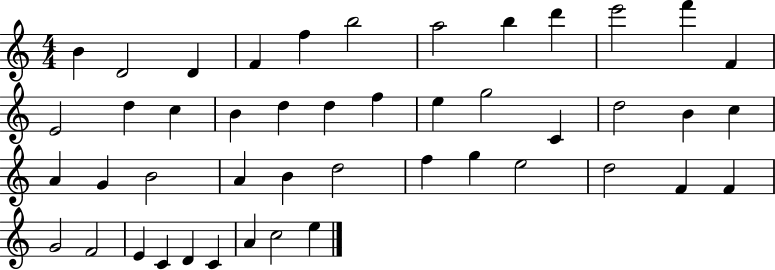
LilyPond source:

{
  \clef treble
  \numericTimeSignature
  \time 4/4
  \key c \major
  b'4 d'2 d'4 | f'4 f''4 b''2 | a''2 b''4 d'''4 | e'''2 f'''4 f'4 | \break e'2 d''4 c''4 | b'4 d''4 d''4 f''4 | e''4 g''2 c'4 | d''2 b'4 c''4 | \break a'4 g'4 b'2 | a'4 b'4 d''2 | f''4 g''4 e''2 | d''2 f'4 f'4 | \break g'2 f'2 | e'4 c'4 d'4 c'4 | a'4 c''2 e''4 | \bar "|."
}